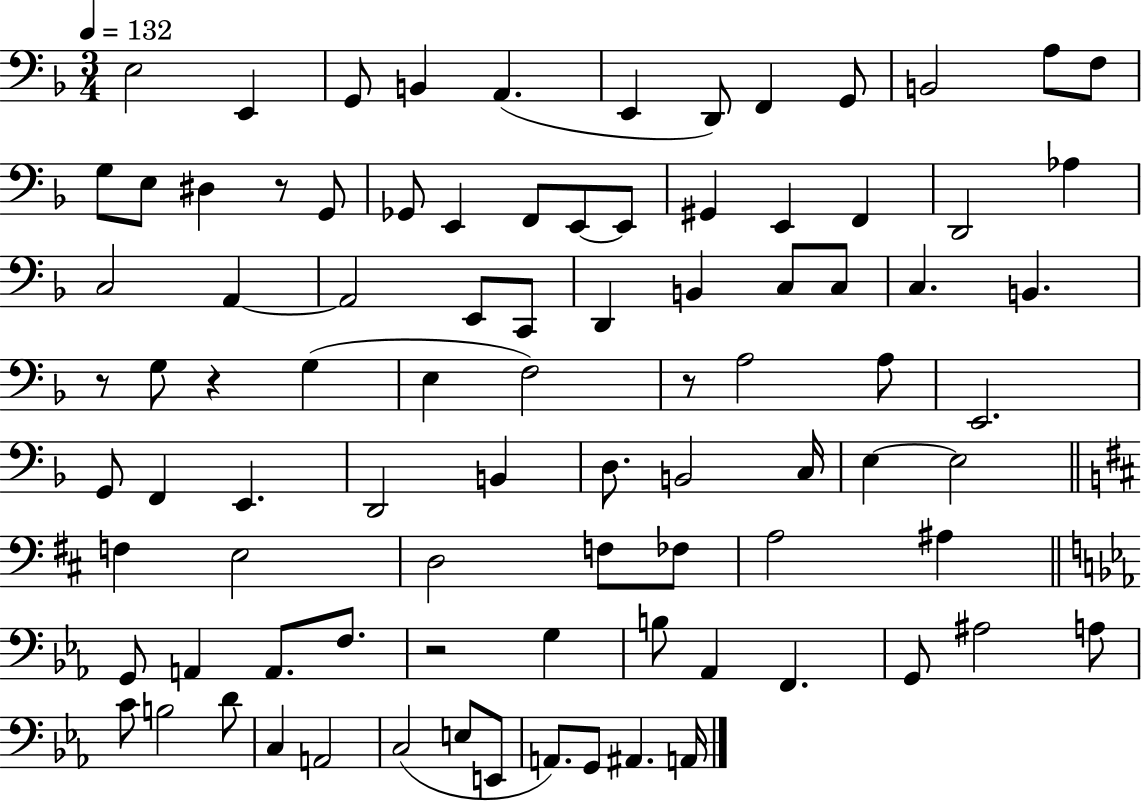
X:1
T:
M:3/4
L:1/8
Q:1/4=132
K:F clef=bass
E,4 E,,2 | G,, =B,,2 (A,,3 | E,,2 D,,) F,,2 G,, | =B,,4 A, F, |
G, E, ^D,2 z G,, | _G,, E,,2 F,, E,,- E,, | ^G,,2 E,,2 F,,2 | D,,4 _A,2 |
C,4 A,,2- | A,,4 E,, C,, | D,,2 =B,,2 C, C, | C,3 =B,,3 |
z G, z2 (G,2 | E,2 F,4) | z A,4 A, | E,,6 |
G,, F,,2 E,,3 | D,,4 =B,,2 | D,3/2 =B,,4 C,/2 | E,2- E,4 ||
K:D clef=bass
=F,2 E,4 | D,4 =F, _F, | A,4 ^A,2 ||
K:Eb clef=bass
G,, =A,,2 =A,,3/2 F,3/2 | z4 G,2 | =B, A,,2 F,,3 | G,, ^A,4 =A, |
C =B,4 D | C,2 =A,,4 | (C,4 =E, =E,, | =A,,3/2) G,, ^A,,3 =A,,/2 |]